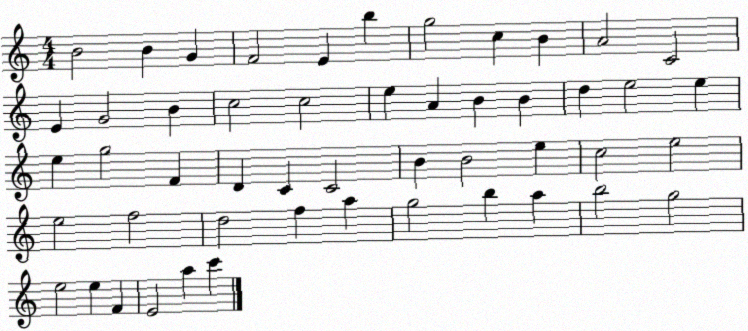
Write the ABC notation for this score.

X:1
T:
M:4/4
L:1/8
K:C
B4 B2 G2 | F4 E2 b2 | g4 c2 B2 | A4 C4 |
E2 G4 B2 | c4 c4 | e2 A2 B2 B2 | d2 e4 e2 |
e2 g4 F2 | D2 C2 C4 | B2 B4 e2 | c4 e4 |
e4 f4 | d4 f2 a2 | g4 b2 a2 | b4 g4 |
e4 e2 F2 | E4 a2 c'2 |]